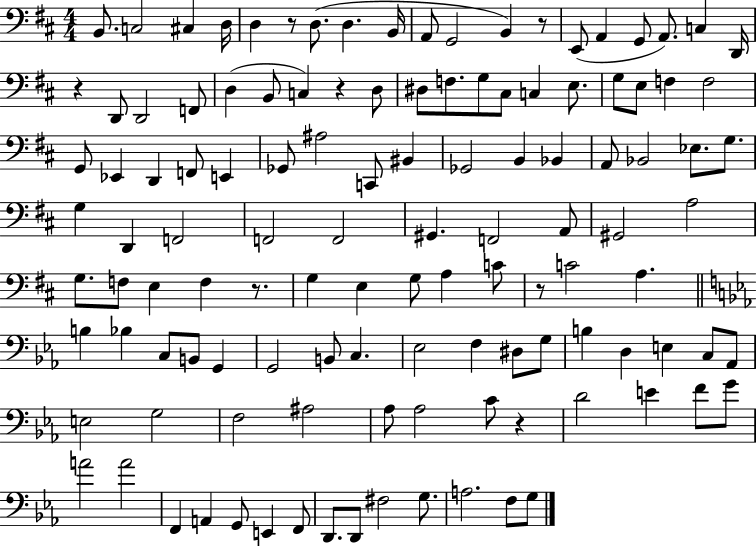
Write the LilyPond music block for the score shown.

{
  \clef bass
  \numericTimeSignature
  \time 4/4
  \key d \major
  b,8. c2 cis4 d16 | d4 r8 d8.( d4. b,16 | a,8 g,2 b,4) r8 | e,8( a,4 g,8 a,8.) c4 d,16 | \break r4 d,8 d,2 f,8 | d4( b,8 c4) r4 d8 | dis8 f8. g8 cis8 c4 e8. | g8 e8 f4 f2 | \break g,8 ees,4 d,4 f,8 e,4 | ges,8 ais2 c,8 bis,4 | ges,2 b,4 bes,4 | a,8 bes,2 ees8. g8. | \break g4 d,4 f,2 | f,2 f,2 | gis,4. f,2 a,8 | gis,2 a2 | \break g8. f8 e4 f4 r8. | g4 e4 g8 a4 c'8 | r8 c'2 a4. | \bar "||" \break \key ees \major b4 bes4 c8 b,8 g,4 | g,2 b,8 c4. | ees2 f4 dis8 g8 | b4 d4 e4 c8 aes,8 | \break e2 g2 | f2 ais2 | aes8 aes2 c'8 r4 | d'2 e'4 f'8 g'8 | \break a'2 a'2 | f,4 a,4 g,8 e,4 f,8 | d,8. d,8 fis2 g8. | a2. f8 g8 | \break \bar "|."
}